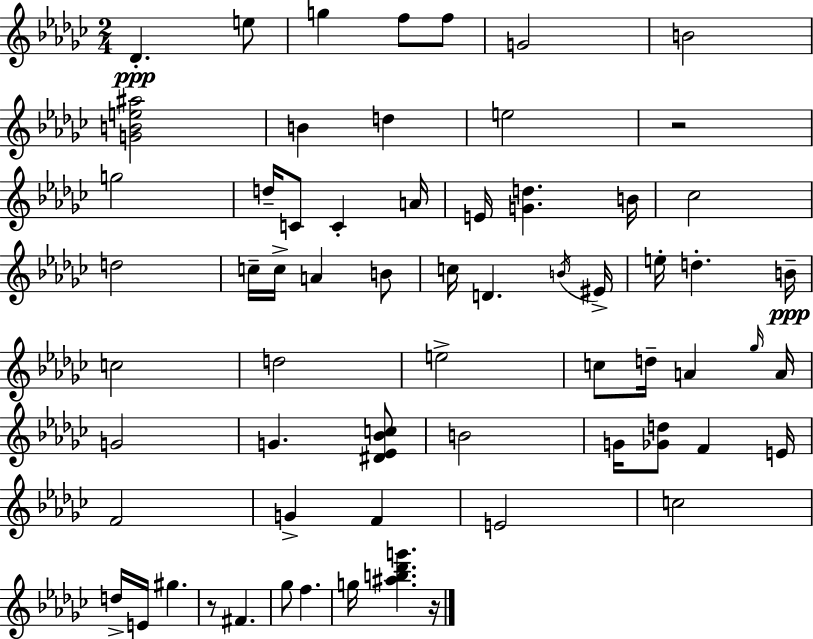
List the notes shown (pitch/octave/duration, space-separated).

Db4/q. E5/e G5/q F5/e F5/e G4/h B4/h [G4,B4,E5,A#5]/h B4/q D5/q E5/h R/h G5/h D5/s C4/e C4/q A4/s E4/s [G4,D5]/q. B4/s Cb5/h D5/h C5/s C5/s A4/q B4/e C5/s D4/q. {B4/s} E#4/s E5/s D5/q. B4/s C5/h D5/h E5/h C5/e D5/s A4/q {Gb5/s} A4/s G4/h G4/q. [D#4,Eb4,Bb4,C5]/e B4/h G4/s [Gb4,D5]/e F4/q E4/s F4/h G4/q F4/q E4/h C5/h D5/s E4/s G#5/q. R/e F#4/q. Gb5/e F5/q. G5/s [A#5,B5,Db6,G6]/q. R/s